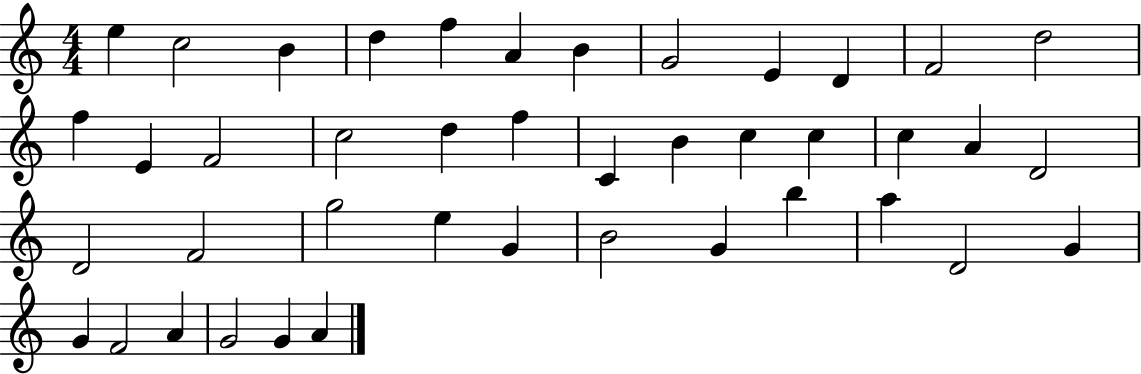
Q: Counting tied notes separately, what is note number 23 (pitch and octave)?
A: C5